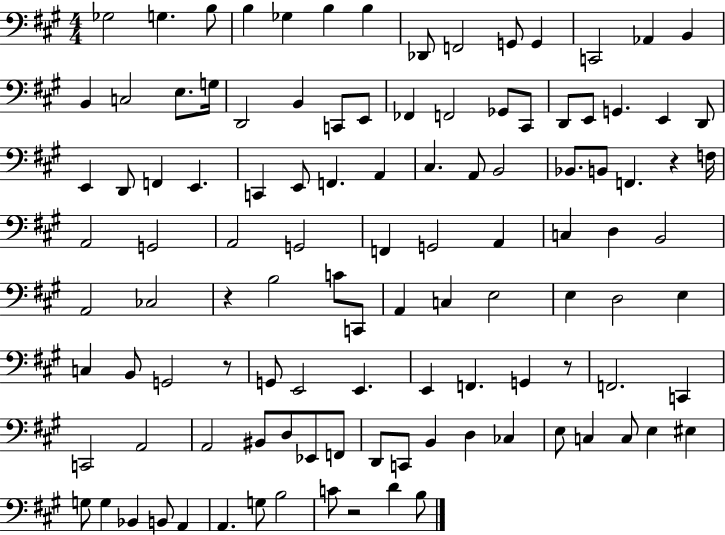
{
  \clef bass
  \numericTimeSignature
  \time 4/4
  \key a \major
  ges2 g4. b8 | b4 ges4 b4 b4 | des,8 f,2 g,8 g,4 | c,2 aes,4 b,4 | \break b,4 c2 e8. g16 | d,2 b,4 c,8 e,8 | fes,4 f,2 ges,8 cis,8 | d,8 e,8 g,4. e,4 d,8 | \break e,4 d,8 f,4 e,4. | c,4 e,8 f,4. a,4 | cis4. a,8 b,2 | bes,8. b,8 f,4. r4 f16 | \break a,2 g,2 | a,2 g,2 | f,4 g,2 a,4 | c4 d4 b,2 | \break a,2 ces2 | r4 b2 c'8 c,8 | a,4 c4 e2 | e4 d2 e4 | \break c4 b,8 g,2 r8 | g,8 e,2 e,4. | e,4 f,4. g,4 r8 | f,2. c,4 | \break c,2 a,2 | a,2 bis,8 d8 ees,8 f,8 | d,8 c,8 b,4 d4 ces4 | e8 c4 c8 e4 eis4 | \break g8 g4 bes,4 b,8 a,4 | a,4. g8 b2 | c'8 r2 d'4 b8 | \bar "|."
}